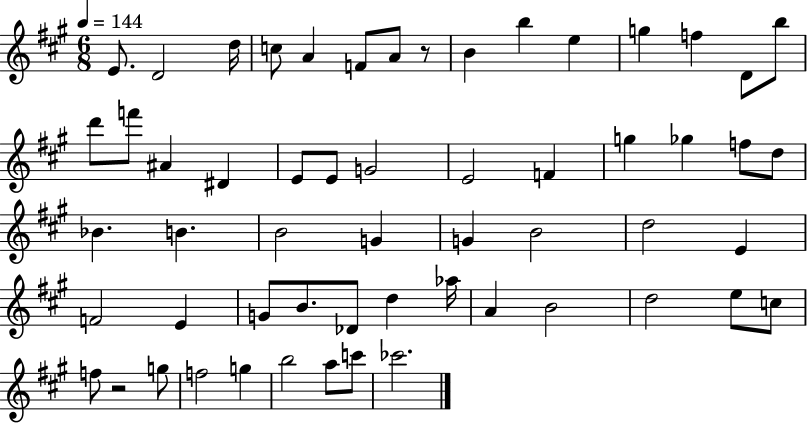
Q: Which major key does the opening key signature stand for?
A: A major